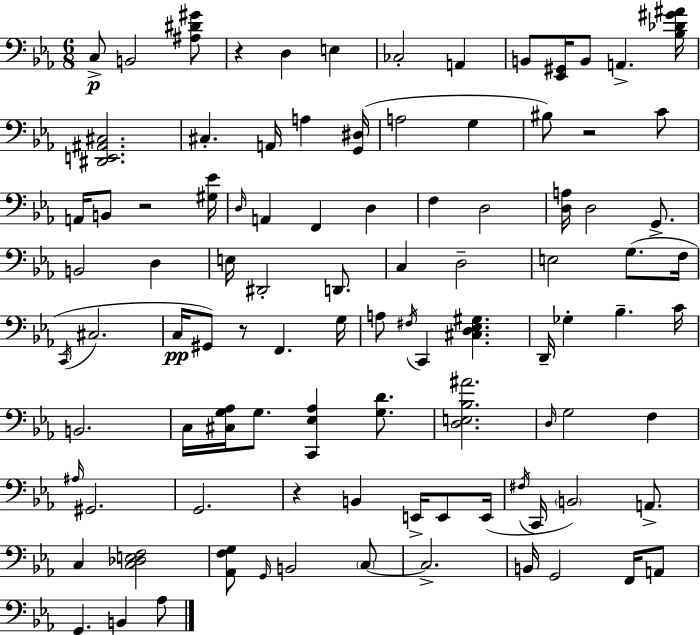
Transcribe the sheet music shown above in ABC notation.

X:1
T:
M:6/8
L:1/8
K:Eb clef=bass
!p!!accent!C, =B,,4 [^A,^D^G] | z2 D,2 =E,2 | ._C,4 =A,,2 | =B,, [E,,^G,,]/2 =B,, !accent!=A,,3 [_B,_D^G^A]/2 |
[^D,,=E,,^A,,^C,]6 | .^C,3 =A,,/2 =A,2 ([G,,^D,]/2 | =A,4 G,2 | ^B,) z4 C |
=A,,/2 =B,, z4 [^G,E]/2 | {D,/2} =A,,2 F,,2 D,2 | F,2 D,4 | [D,=A,]/2 D,4 !accent!G,,3/2 |
=B,,4 D,2 | =E,/2 .^D,,4 =D,,3/2 | C,2 !tenuto!D,4 | =E,4 (G,3/2 F,/2 |
{/C,,/2} ^C,6 | !pp!C,/2 ^G,,) z F,,3 =G,/2 | =A, {/^F,/2} C,,2 [^C,D,E,^G,]3 | !tenuto!D,,/2 ._G,2 !tenuto!B,3 C/2 |
=B,,6 | C,/2 [^C,G,A,]/2 G,3/2 [=C,,E,A,]2 [G,D]3/2 | [D,=E,B,^A]6 | {D,/2} G,4 F,2 |
{^A,/2} ^G,,6 | G,,6 | z2 =B,,2 !accent!=E,,/2 =E,, (=E,,/2 | {/^F,/2} C,,/2 =B,,4) !accent!=A,,3/2 |
C,2 [C,_D,=E,F,]4 | [A,,F,G,] {G,,/2} =B,,4 C,- | !accent!C,6 | =B,,/2 G,,4 F,,/2 =A,, |
G,,3 =B,,2 A, |]